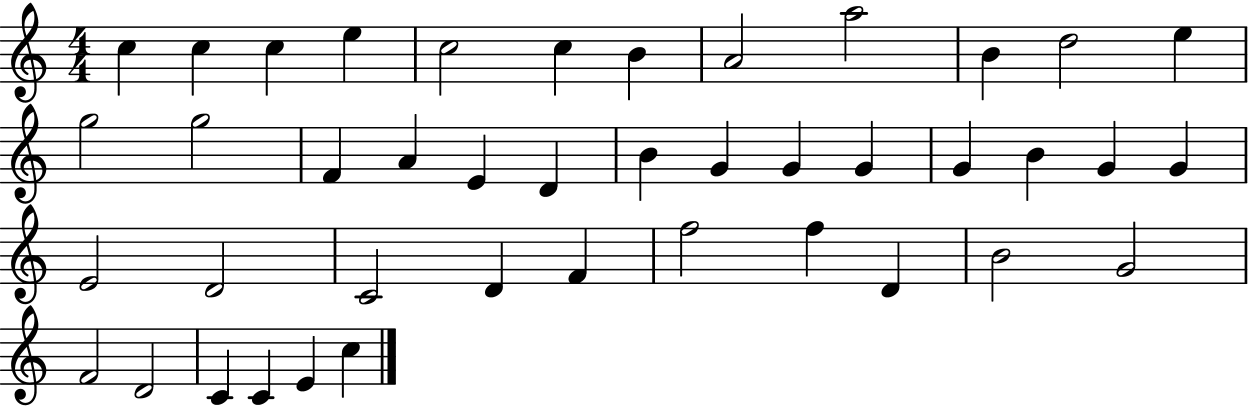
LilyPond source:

{
  \clef treble
  \numericTimeSignature
  \time 4/4
  \key c \major
  c''4 c''4 c''4 e''4 | c''2 c''4 b'4 | a'2 a''2 | b'4 d''2 e''4 | \break g''2 g''2 | f'4 a'4 e'4 d'4 | b'4 g'4 g'4 g'4 | g'4 b'4 g'4 g'4 | \break e'2 d'2 | c'2 d'4 f'4 | f''2 f''4 d'4 | b'2 g'2 | \break f'2 d'2 | c'4 c'4 e'4 c''4 | \bar "|."
}